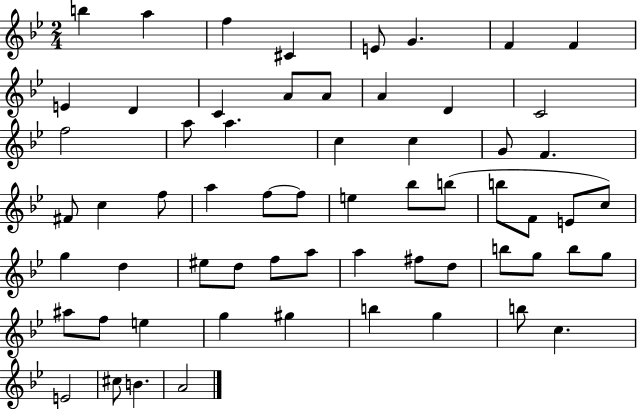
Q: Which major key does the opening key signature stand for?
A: Bb major